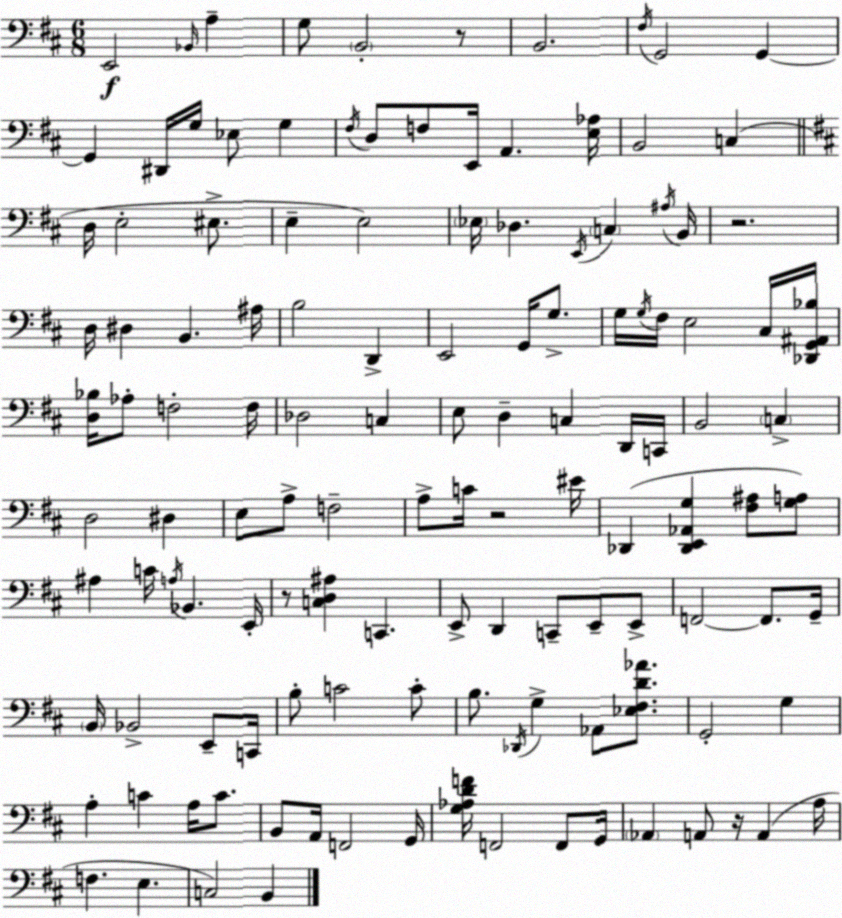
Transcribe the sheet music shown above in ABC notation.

X:1
T:
M:6/8
L:1/8
K:D clef=bass
!f!E,,4 {_B,,/2} !tenuto!A,2 | G, .B,,4 z | B,,6 | {/F,/2} G,,4 G,,2- |
G,,2 ^D,,/2 G,/2 _E, G,2 | {/F,/2} D, =F, E,,/2 A,,3 [E,_A,]/2 | B,,4 (=C,2 ||
K:D clef=bass
D,/2 .E,4 !accent!^E,3/2 | !tenuto!E,2 E,4) | _E,/2 _D,3 {/=E,,/2} =C,2 {/^A,/2} B,,/2 | z6 |
D,/2 ^D,2 B,,3 ^A,/2 | B,4 !accent!D,,2 | E,,4 G,,/2 !accent!G,3/2 | G,/2 {/G,/2} F,/2 E,4 C,/2 [_D,,G,,^A,,_B,]/2 |
[D,_B,]/2 ._A, .=F,4 =F,/2 | _D,4 =C,2 | E, !tenuto!D,2 =C,2 D,,/2 =C,,/2 | B,,4 !accent!=C,2 |
D,4 ^D,2 | E, !accent!A, !tenuto!=F,4 | !accent!A, =C/2 z4 ^E/2 | (_D,,2 [_D,,E,,_A,,G,]2 [F,^A,] [G,=A,]) |
^A,2 =C/2 {/=A,/2} _B,,3 .E,,/2 | z [=C,D,^A,]2 =C,,3 | !accent!E,, D,,2 !tenuto!=C,, !tenuto!E,, !accent!E,, | =F,,4- =F,,3/2 !tenuto!G,,/2 |
B,,/2 !accent!_B,,4 !tenuto!E,, =C,,/2 | .B, =C4 .=C | B,3/2 {/_D,,/2} !accent!G,2 _A,, [_E,F,=D_A]3/2 | .G,,4 G,2 |
.A,2 =C2 A,/2 =C3/2 | B,, A,,/2 =F,,4 G,,/2 | [G,_A,D=F]/2 =F,,4 =F,, G,,/2 | _A,,2 =A,, z/2 (=A,,2 =A,/2 |
=F,3 E,3 | =C,4) B,,2 |]